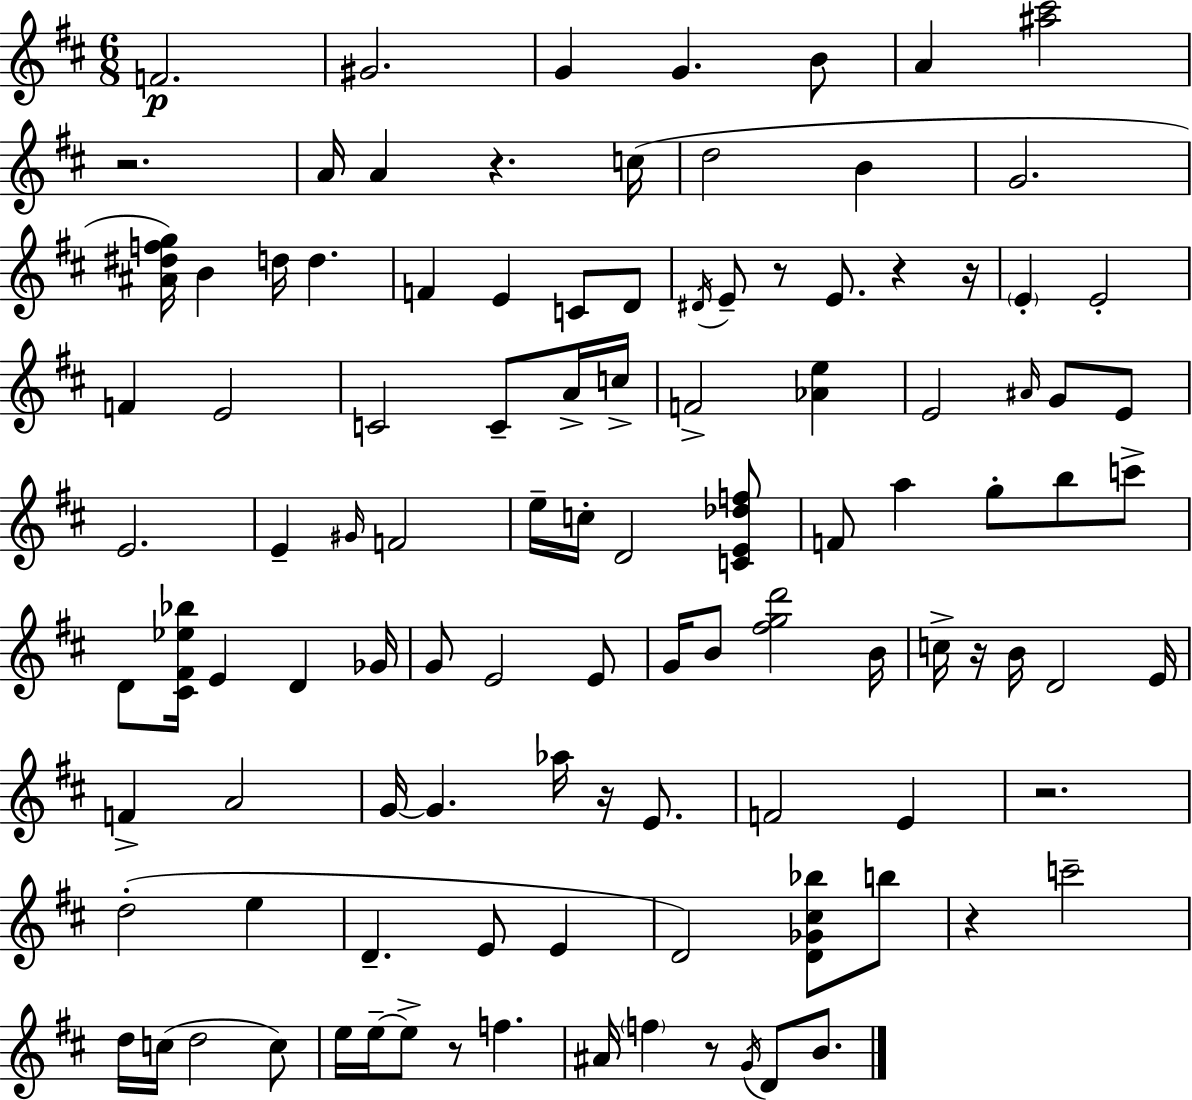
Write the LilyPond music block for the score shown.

{
  \clef treble
  \numericTimeSignature
  \time 6/8
  \key d \major
  f'2.\p | gis'2. | g'4 g'4. b'8 | a'4 <ais'' cis'''>2 | \break r2. | a'16 a'4 r4. c''16( | d''2 b'4 | g'2. | \break <ais' dis'' f'' g''>16) b'4 d''16 d''4. | f'4 e'4 c'8 d'8 | \acciaccatura { dis'16 } e'8-- r8 e'8. r4 r16 | \parenthesize e'4-. e'2-. | \break f'4 e'2 | c'2 c'8-- a'16-> c''16-> | f'2-> <aes' e''>4 | e'2 \grace { ais'16 } g'8 e'8 | \break e'2. | e'4-- \grace { gis'16 } f'2 | e''16-- c''16-. d'2 <c' e' des'' f''>8 | f'8 a''4 g''8-. b''8 c'''8-> | \break d'8 <cis' fis' ees'' bes''>16 e'4 d'4 ges'16 | g'8 e'2 e'8 | g'16 b'8 <fis'' g'' d'''>2 b'16 | c''16-> r16 b'16 d'2 e'16 | \break f'4-> a'2 | g'16~ g'4. aes''16 r16 e'8. | f'2 e'4 | r2. | \break d''2-.( e''4 | d'4.-- e'8 e'4 | d'2) <d' ges' cis'' bes''>8 b''8 | r4 c'''2-- | \break d''16 c''16( d''2 c''8) | e''16 e''16--~ e''8-> r8 f''4. | ais'16 \parenthesize f''4 r8 \acciaccatura { g'16 } d'8 b'8. | \bar "|."
}